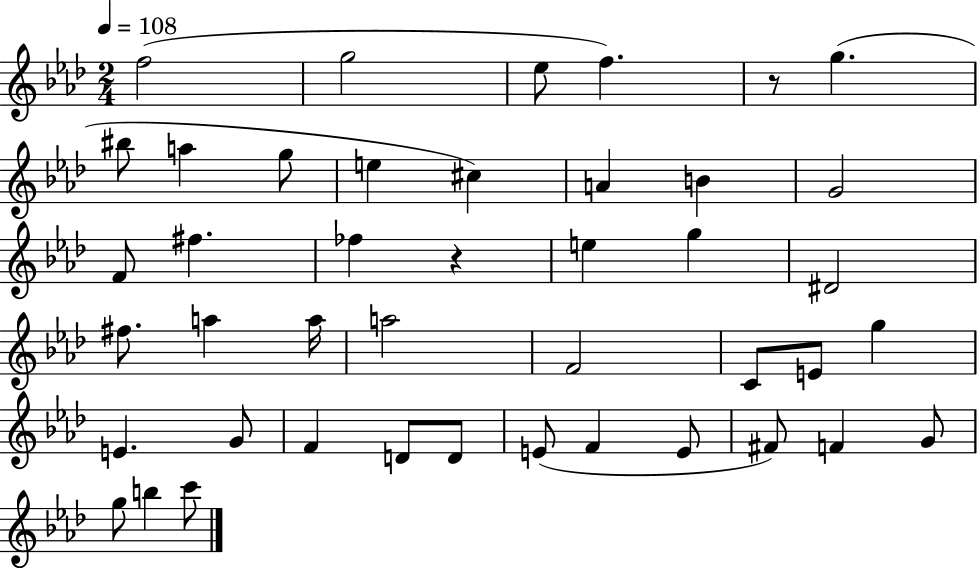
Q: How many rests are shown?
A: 2